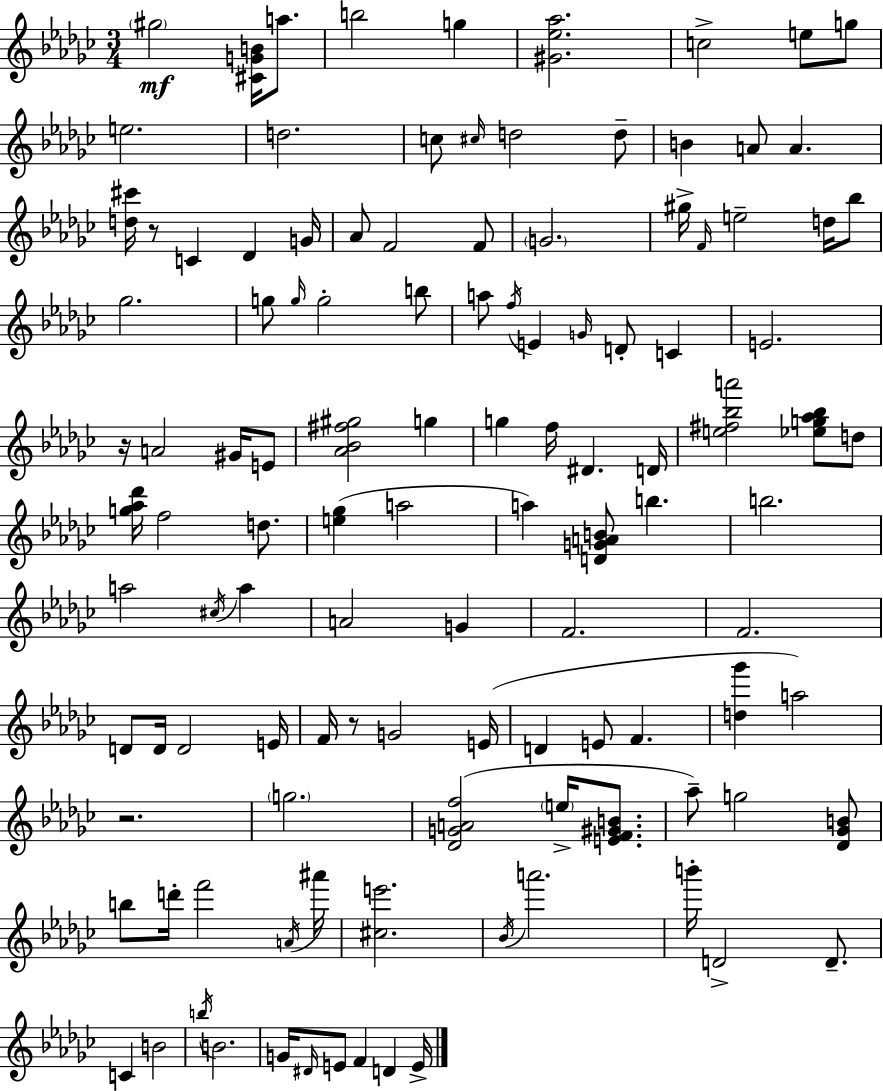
G#5/h [C#4,G4,B4]/s A5/e. B5/h G5/q [G#4,Eb5,Ab5]/h. C5/h E5/e G5/e E5/h. D5/h. C5/e {C#5/s} D5/h D5/e B4/q A4/e A4/q. [D5,C#6]/s R/e C4/q Db4/q G4/s Ab4/e F4/h F4/e G4/h. G#5/s {F4/s} E5/h D5/s Bb5/e Gb5/h. G5/e {G5/s} G5/h B5/e A5/e {F5/s} E4/q {G4/s} D4/e C4/q E4/h. R/s A4/h G#4/s E4/e [Ab4,Bb4,F#5,G#5]/h G5/q G5/q F5/s D#4/q. D4/s [E5,F#5,Bb5,A6]/h [Eb5,G5,Ab5,Bb5]/e D5/e [G5,Ab5,Db6]/s F5/h D5/e. [E5,Gb5]/q A5/h A5/q [D4,G4,A4,B4]/e B5/q. B5/h. A5/h {C#5/s} A5/q A4/h G4/q F4/h. F4/h. D4/e D4/s D4/h E4/s F4/s R/e G4/h E4/s D4/q E4/e F4/q. [D5,Gb6]/q A5/h R/h. G5/h. [Db4,G4,A4,F5]/h E5/s [E4,F4,G#4,B4]/e. Ab5/e G5/h [Db4,Gb4,B4]/e B5/e D6/s F6/h {A4/s} A#6/s [C#5,E6]/h. {Bb4/s} A6/h. B6/s D4/h D4/e. C4/q B4/h {B5/s} B4/h. G4/s {D#4/s} E4/e F4/q D4/q E4/s